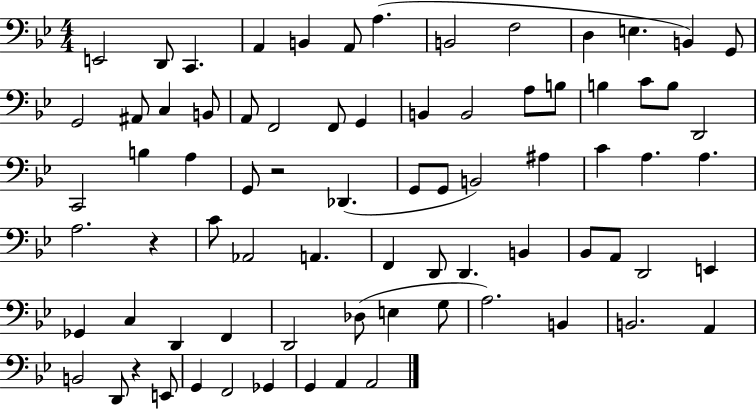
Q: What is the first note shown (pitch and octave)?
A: E2